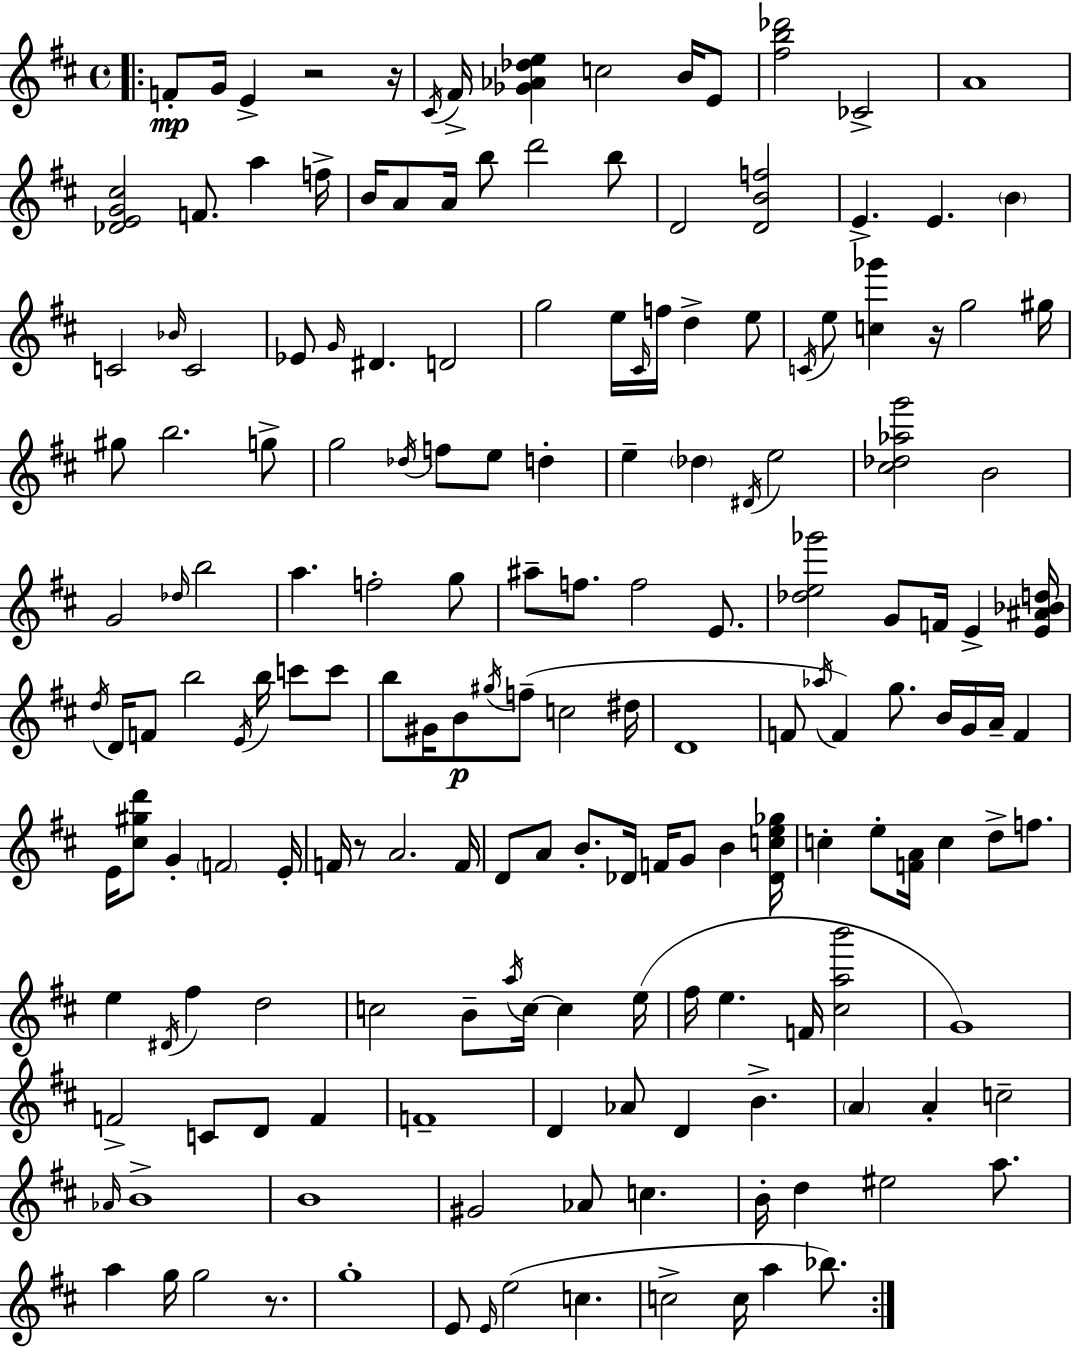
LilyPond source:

{
  \clef treble
  \time 4/4
  \defaultTimeSignature
  \key d \major
  \repeat volta 2 { \bar ".|:" f'8-.\mp g'16 e'4-> r2 r16 | \acciaccatura { cis'16 } fis'16-> <ges' aes' des'' e''>4 c''2 b'16 e'8 | <fis'' b'' des'''>2 ces'2-> | a'1 | \break <des' e' g' cis''>2 f'8. a''4 f''16-> | b'16 a'8 a'16 b''8 d'''2 b''8 | d'2 <d' b' f''>2 | e'4.-> e'4. \parenthesize b'4 | \break c'2 \grace { bes'16 } c'2 | ees'8 \grace { g'16 } dis'4. d'2 | g''2 e''16 \grace { cis'16 } f''16 d''4-> e''8 | \acciaccatura { c'16 } e''8 <c'' ges'''>4 r16 g''2 gis''16 | \break gis''8 b''2. g''8-> | g''2 \acciaccatura { des''16 } f''8 e''8 d''4-. | e''4-- \parenthesize des''4 \acciaccatura { dis'16 } e''2 | <cis'' des'' aes'' g'''>2 b'2 | \break g'2 \grace { des''16 } b''2 | a''4. f''2-. g''8 | ais''8-- f''8. f''2 e'8. | <des'' e'' ges'''>2 g'8 f'16 e'4-> <e' ais' bes' d''>16 | \break \acciaccatura { d''16 } d'16 f'8 b''2 \acciaccatura { e'16 } b''16 c'''8 c'''8 | b''8 gis'16 b'8\p \acciaccatura { gis''16 } f''8--( c''2 dis''16 | d'1 | f'8 \acciaccatura { aes''16 }) f'4 g''8. b'16 g'16 a'16-- f'4 | \break e'16 <cis'' gis'' d'''>8 g'4-. \parenthesize f'2 e'16-. | f'16 r8 a'2. f'16 | d'8 a'8 b'8.-. des'16 f'16 g'8 b'4 <des' c'' e'' ges''>16 | c''4-. e''8-. <f' a'>16 c''4 d''8-> f''8. | \break e''4 \acciaccatura { dis'16 } fis''4 d''2 | c''2 b'8-- \acciaccatura { a''16 } c''16~ c''4 e''16( | fis''16 e''4. f'16 <cis'' a'' b'''>2 | g'1) | \break f'2-> c'8 d'8 f'4 | f'1-- | d'4 aes'8 d'4 b'4.-> | \parenthesize a'4 a'4-. c''2-- | \break \grace { aes'16 } b'1-> | b'1 | gis'2 aes'8 c''4. | b'16-. d''4 eis''2 a''8. | \break a''4 g''16 g''2 r8. | g''1-. | e'8 \grace { e'16 } e''2( c''4. | c''2-> c''16 a''4 bes''8.) | \break }
}